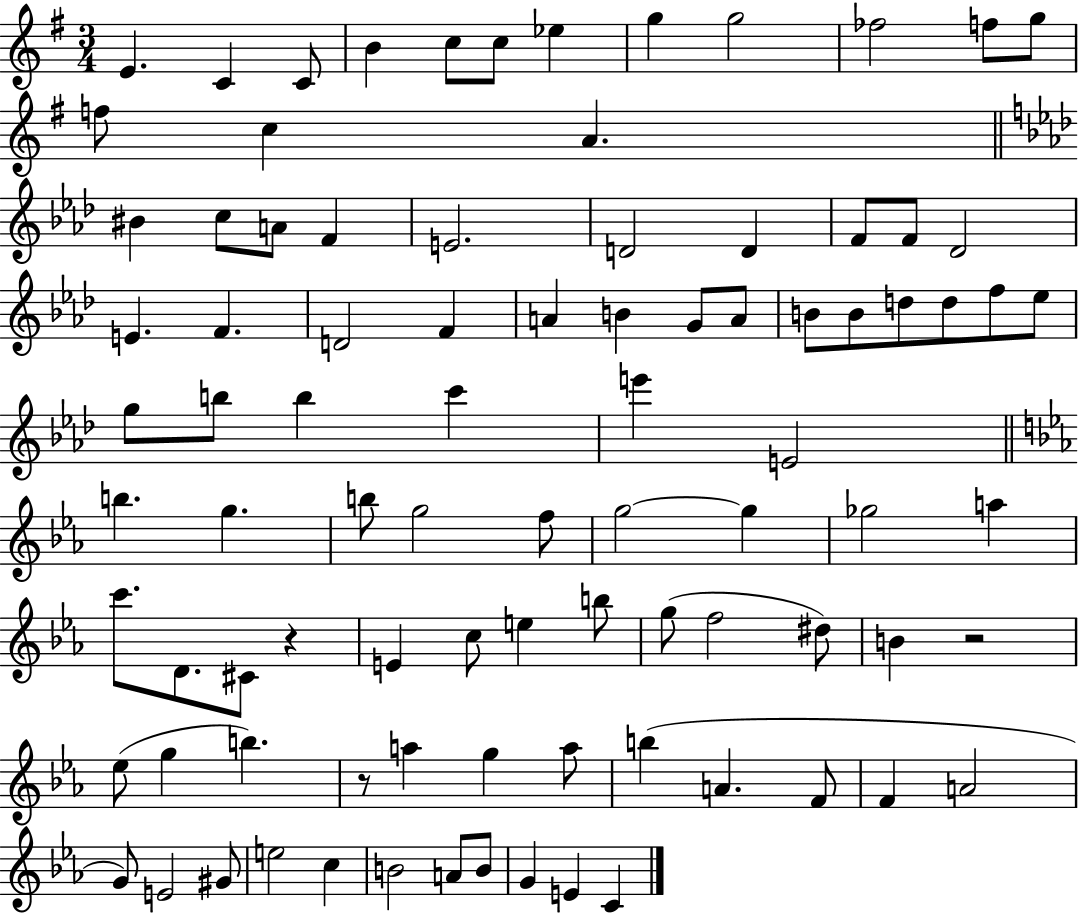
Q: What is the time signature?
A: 3/4